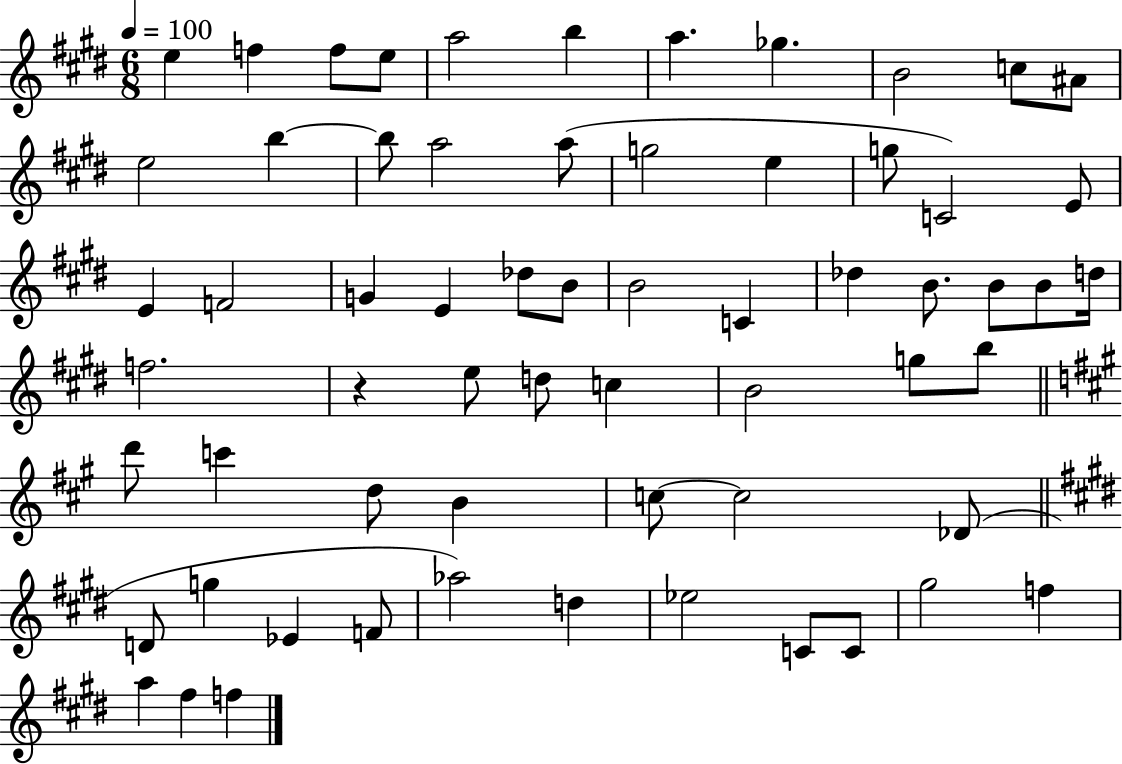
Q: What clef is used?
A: treble